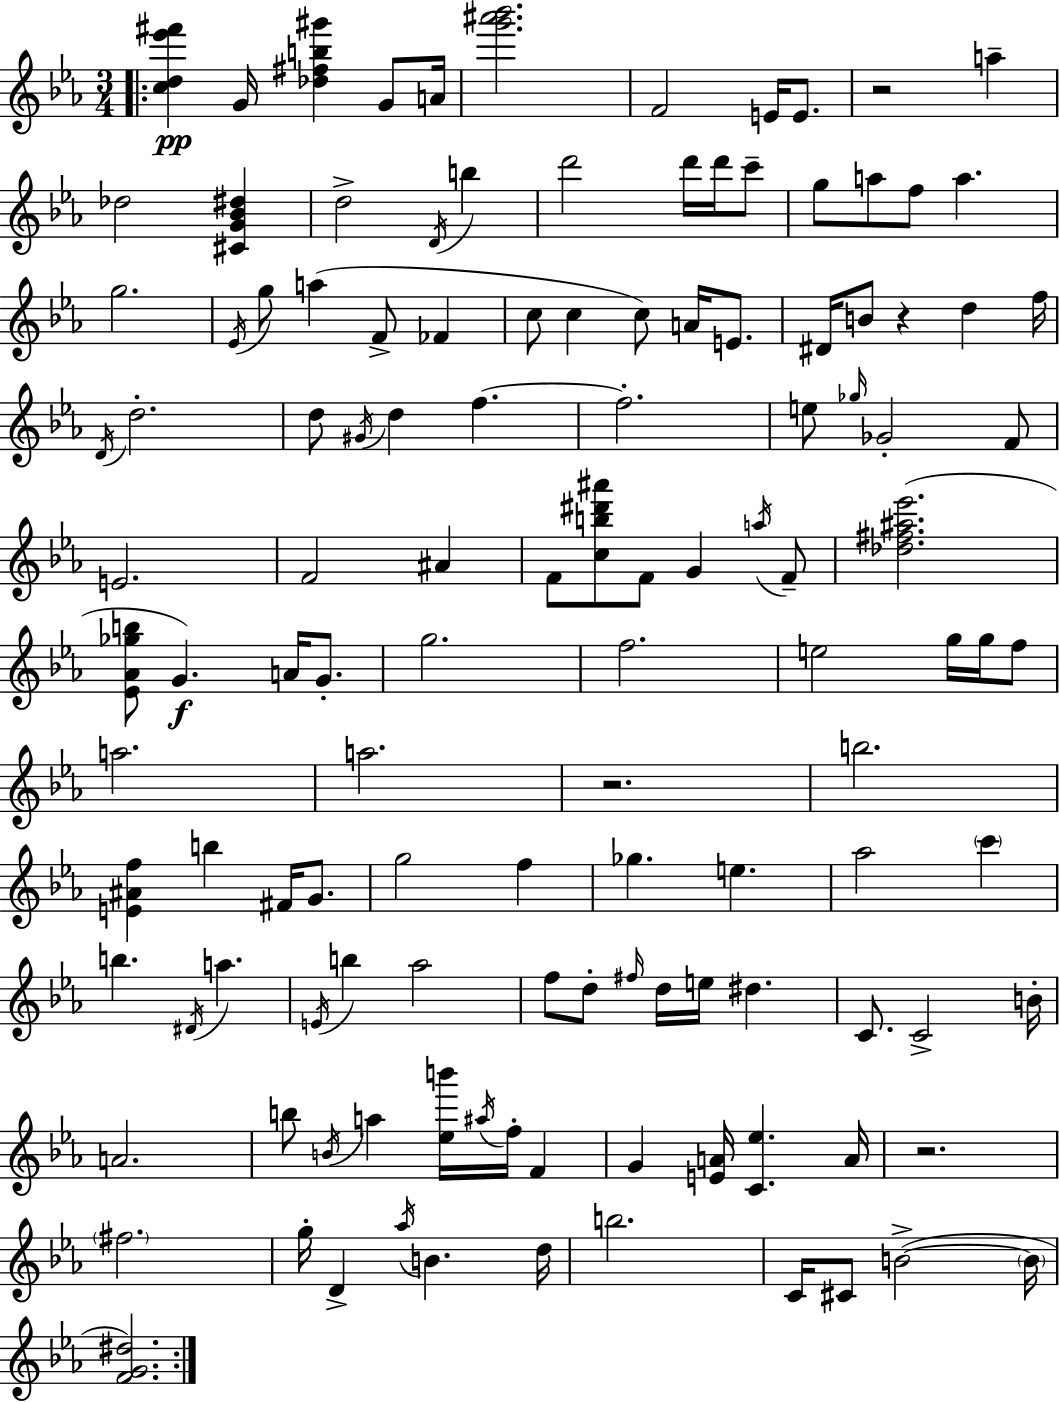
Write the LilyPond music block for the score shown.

{
  \clef treble
  \numericTimeSignature
  \time 3/4
  \key ees \major
  \repeat volta 2 { \bar ".|:" <c'' d'' ees''' fis'''>4\pp g'16 <des'' fis'' b'' gis'''>4 g'8 a'16 | <g''' ais''' bes'''>2. | f'2 e'16 e'8. | r2 a''4-- | \break des''2 <cis' g' bes' dis''>4 | d''2-> \acciaccatura { d'16 } b''4 | d'''2 d'''16 d'''16 c'''8-- | g''8 a''8 f''8 a''4. | \break g''2. | \acciaccatura { ees'16 } g''8 a''4( f'8-> fes'4 | c''8 c''4 c''8) a'16 e'8. | dis'16 b'8 r4 d''4 f''16 | \break \acciaccatura { d'16 } d''2.-. | d''8 \acciaccatura { gis'16 } d''4 f''4.~ | f''2.-. | e''8 \grace { ges''16 } ges'2-. f'8 | \break e'2. | f'2 ais'4 | f'8 <c'' b'' dis''' ais'''>8 f'8 g'4 \acciaccatura { a''16 } f'8-- | <des'' fis'' ais'' ees'''>2.( | \break <ees' aes' ges'' b''>8 g'4.\f) a'16 g'8.-. | g''2. | f''2. | e''2 g''16 g''16 f''8 | \break a''2. | a''2. | r2. | b''2. | \break <e' ais' f''>4 b''4 fis'16 g'8. | g''2 f''4 | ges''4. e''4. | aes''2 \parenthesize c'''4 | \break b''4. \acciaccatura { dis'16 } a''4. | \acciaccatura { e'16 } b''4 aes''2 | f''8 d''8-. \grace { fis''16 } d''16 e''16 dis''4. | c'8. c'2-> b'16-. | \break a'2. | b''8 \acciaccatura { b'16 } a''4 <ees'' b'''>16 \acciaccatura { ais''16 } f''16-. f'4 | g'4 <e' a'>16 <c' ees''>4. a'16 | r2. | \break \parenthesize fis''2. | g''16-. d'4-> \acciaccatura { aes''16 } b'4. d''16 | b''2. | c'16 cis'8 b'2->~( \parenthesize b'16 | \break <f' g' dis''>2.) | }
}